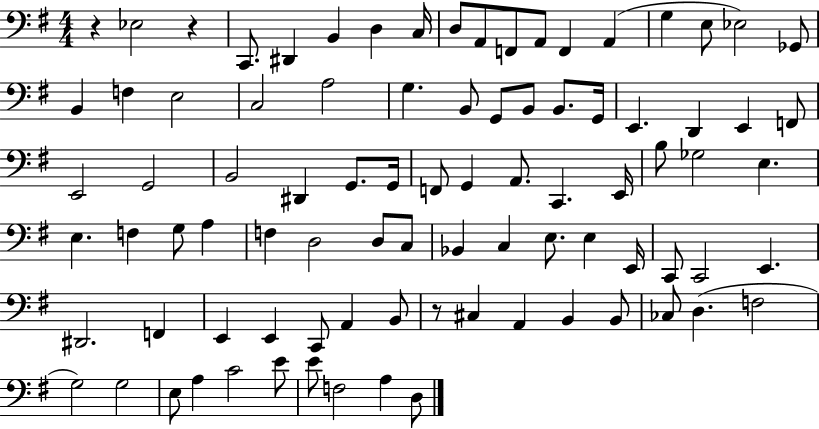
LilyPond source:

{
  \clef bass
  \numericTimeSignature
  \time 4/4
  \key g \major
  r4 ees2 r4 | c,8. dis,4 b,4 d4 c16 | d8 a,8 f,8 a,8 f,4 a,4( | g4 e8 ees2) ges,8 | \break b,4 f4 e2 | c2 a2 | g4. b,8 g,8 b,8 b,8. g,16 | e,4. d,4 e,4 f,8 | \break e,2 g,2 | b,2 dis,4 g,8. g,16 | f,8 g,4 a,8. c,4. e,16 | b8 ges2 e4. | \break e4. f4 g8 a4 | f4 d2 d8 c8 | bes,4 c4 e8. e4 e,16 | c,8 c,2 e,4. | \break dis,2. f,4 | e,4 e,4 c,8 a,4 b,8 | r8 cis4 a,4 b,4 b,8 | ces8 d4.( f2 | \break g2) g2 | e8 a4 c'2 e'8 | e'8 f2 a4 d8 | \bar "|."
}